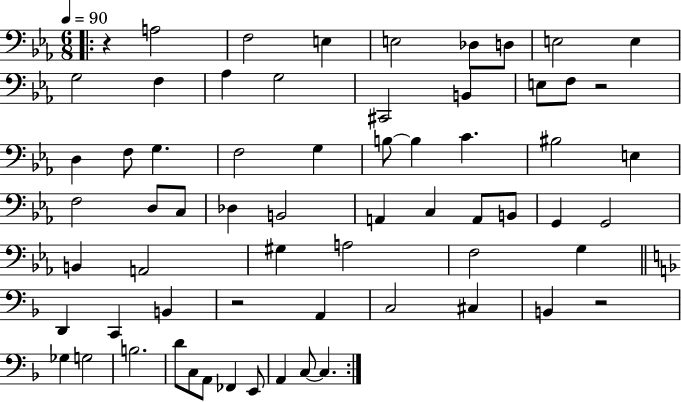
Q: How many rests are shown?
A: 4